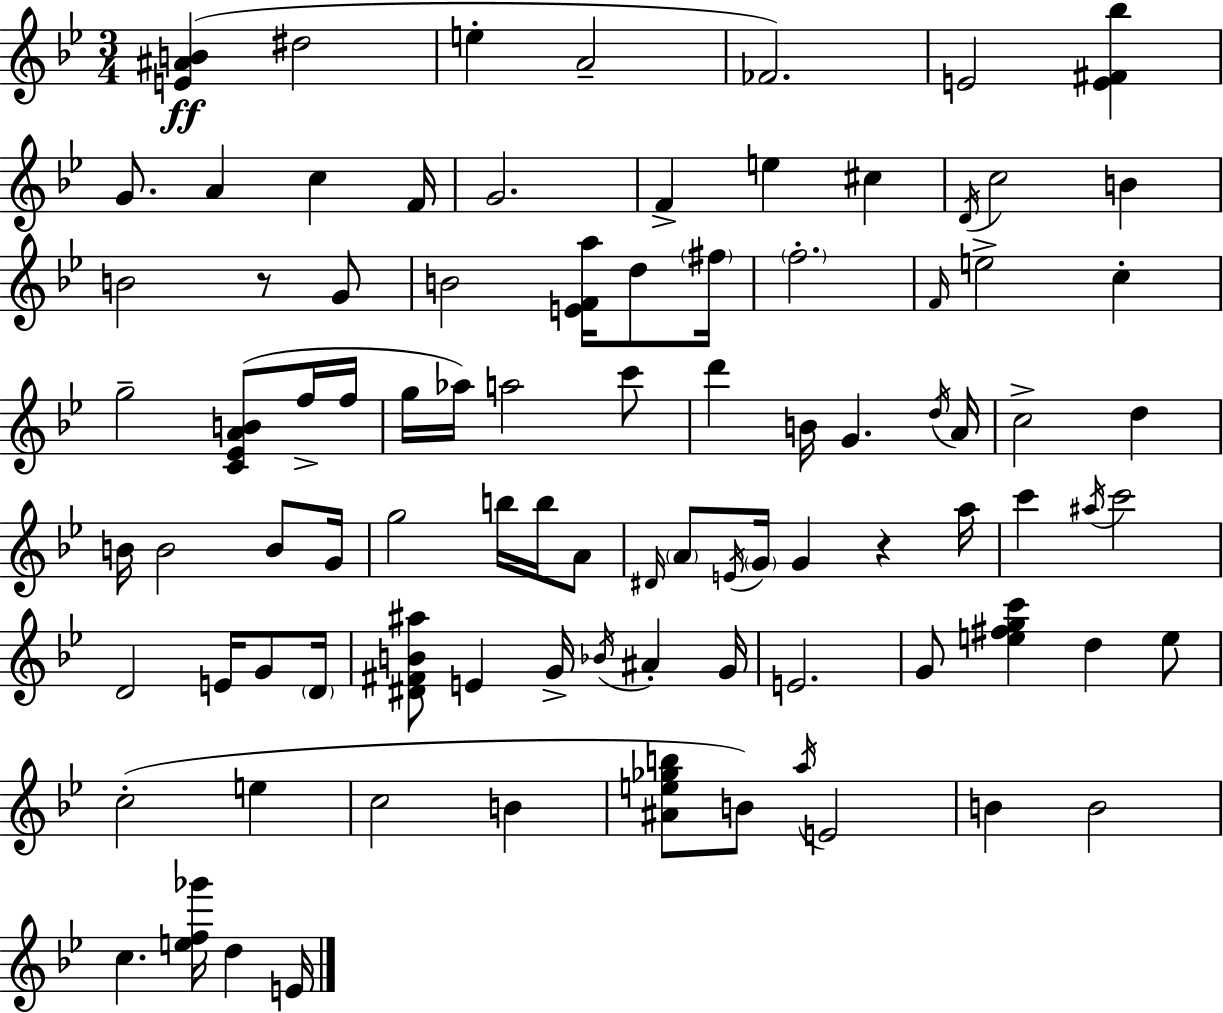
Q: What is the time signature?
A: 3/4